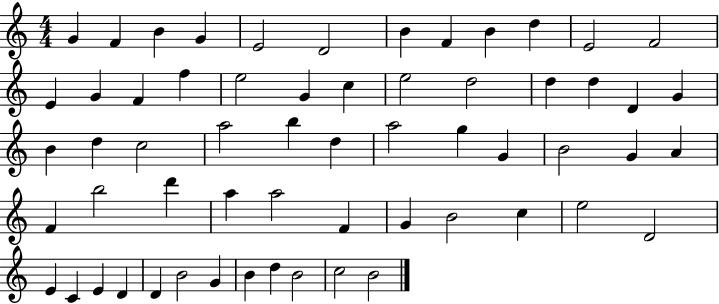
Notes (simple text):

G4/q F4/q B4/q G4/q E4/h D4/h B4/q F4/q B4/q D5/q E4/h F4/h E4/q G4/q F4/q F5/q E5/h G4/q C5/q E5/h D5/h D5/q D5/q D4/q G4/q B4/q D5/q C5/h A5/h B5/q D5/q A5/h G5/q G4/q B4/h G4/q A4/q F4/q B5/h D6/q A5/q A5/h F4/q G4/q B4/h C5/q E5/h D4/h E4/q C4/q E4/q D4/q D4/q B4/h G4/q B4/q D5/q B4/h C5/h B4/h